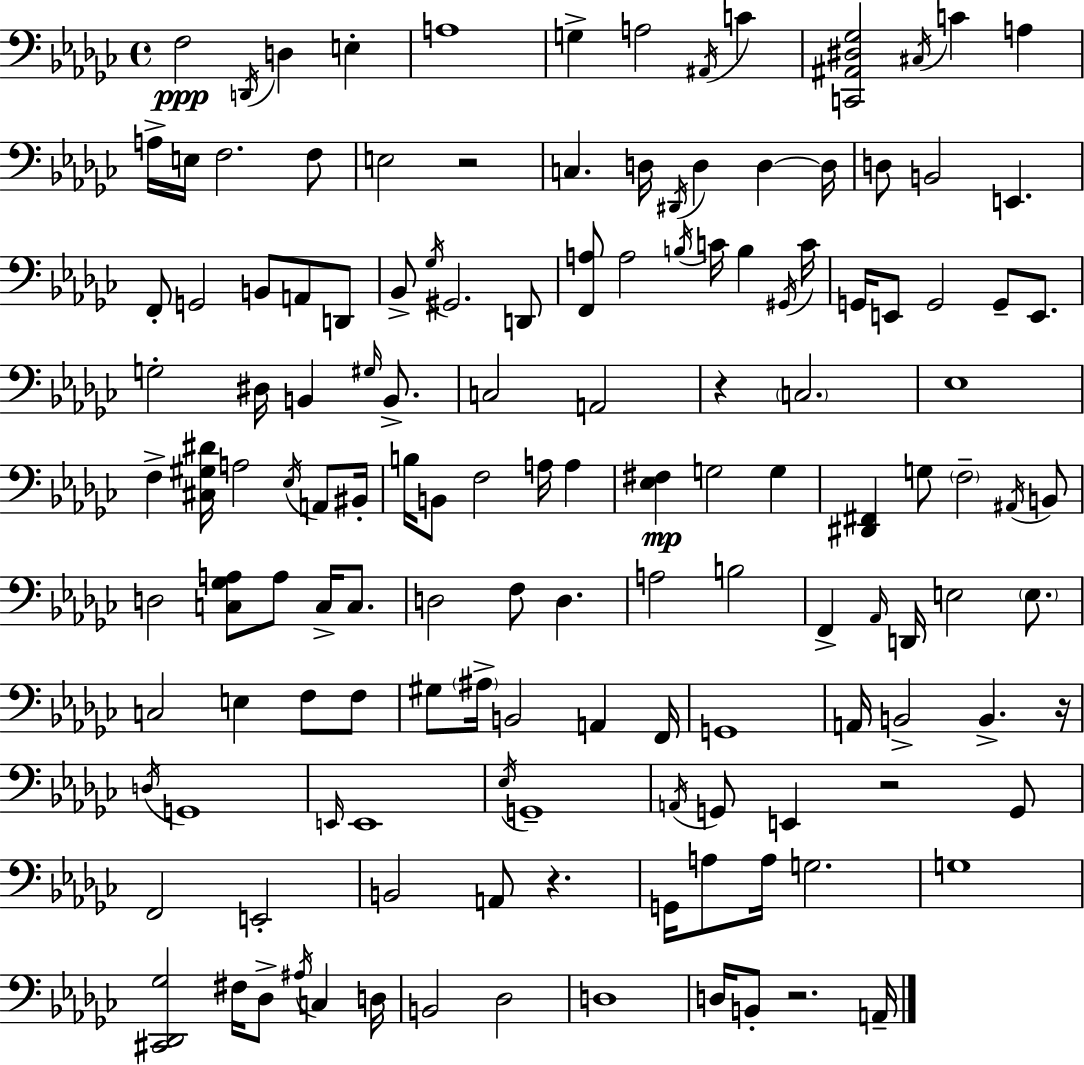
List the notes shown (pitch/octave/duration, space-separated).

F3/h {D2/s} D3/q E3/q A3/w G3/q A3/h {A#2/s} C4/q [C2,A#2,D#3,Gb3]/h {C#3/s} C4/q A3/q A3/s E3/s F3/h. F3/e E3/h R/h C3/q. D3/s {D#2/s} D3/q D3/q D3/s D3/e B2/h E2/q. F2/e G2/h B2/e A2/e D2/e Bb2/e {Gb3/s} G#2/h. D2/e [F2,A3]/e A3/h {B3/s} C4/s B3/q {G#2/s} C4/s G2/s E2/e G2/h G2/e E2/e. G3/h D#3/s B2/q {G#3/s} B2/e. C3/h A2/h R/q C3/h. Eb3/w F3/q [C#3,G#3,D#4]/s A3/h {Eb3/s} A2/e B#2/s B3/s B2/e F3/h A3/s A3/q [Eb3,F#3]/q G3/h G3/q [D#2,F#2]/q G3/e F3/h {A#2/s} B2/e D3/h [C3,Gb3,A3]/e A3/e C3/s C3/e. D3/h F3/e D3/q. A3/h B3/h F2/q {Ab2/s} D2/s E3/h E3/e. C3/h E3/q F3/e F3/e G#3/e A#3/s B2/h A2/q F2/s G2/w A2/s B2/h B2/q. R/s {D3/s} G2/w {E2/s} E2/w {Eb3/s} G2/w {A2/s} G2/e E2/q R/h G2/e F2/h E2/h B2/h A2/e R/q. G2/s A3/e A3/s G3/h. G3/w [C#2,Db2,Gb3]/h F#3/s Db3/e {A#3/s} C3/q D3/s B2/h Db3/h D3/w D3/s B2/e R/h. A2/s